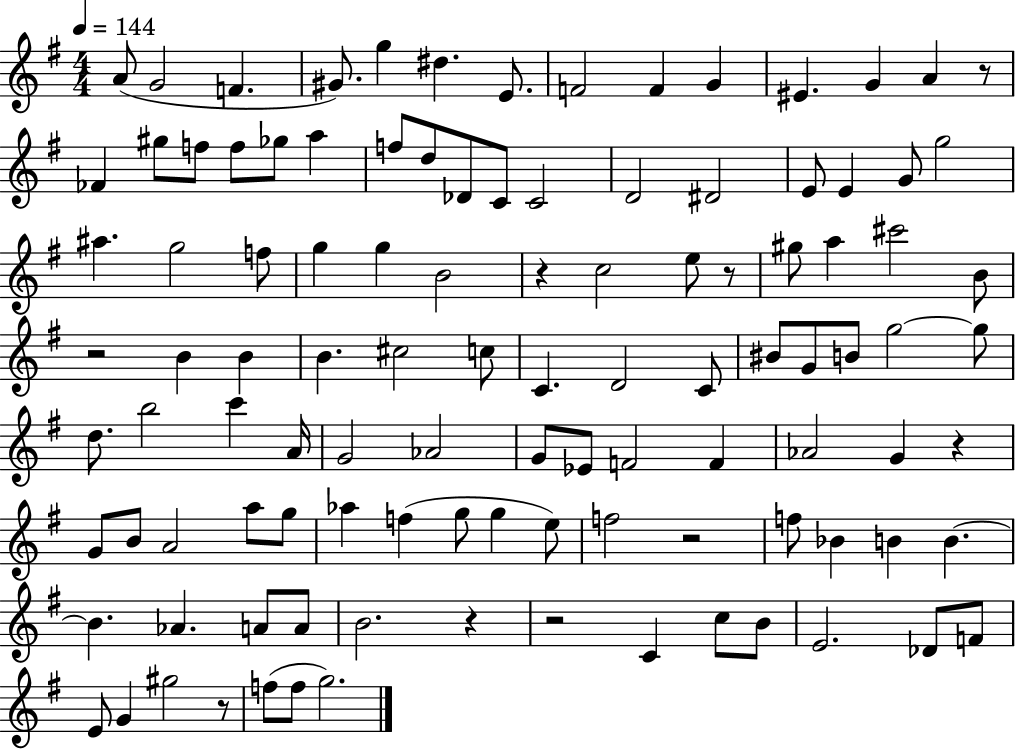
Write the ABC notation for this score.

X:1
T:
M:4/4
L:1/8
Q:1/4=144
K:G
(A G4 =F3 | ^G3/2) =g2 ^d3 E3/2 | =F4 =F2 G2 | ^E3 G2 A2 z |
_F2 ^g =f =f _g a2 | =f d _D C C4 | D4 ^D4 | E E2 G g4 |
^a3 g4 =f | g2 g2 B4 | z2 c4 e z | ^g a2 ^c'4 B |
z4 B2 B2 | B3 ^c4 =c | C3 D4 C | ^B G =B g4- g |
d3/2 b4 c'2 A/2 | G4 _A4 | G _E =F4 =F2 | _A4 G2 z2 |
G B A4 a g | _a2 (=f2 g g2 e) | =f4 z4 | =f _B2 =B2 =B3- |
B3 _A3 =A =A | B6 z2 | z4 C2 c B | E6 _D =F |
E G2 ^g4 z | (=f =f g6) |]